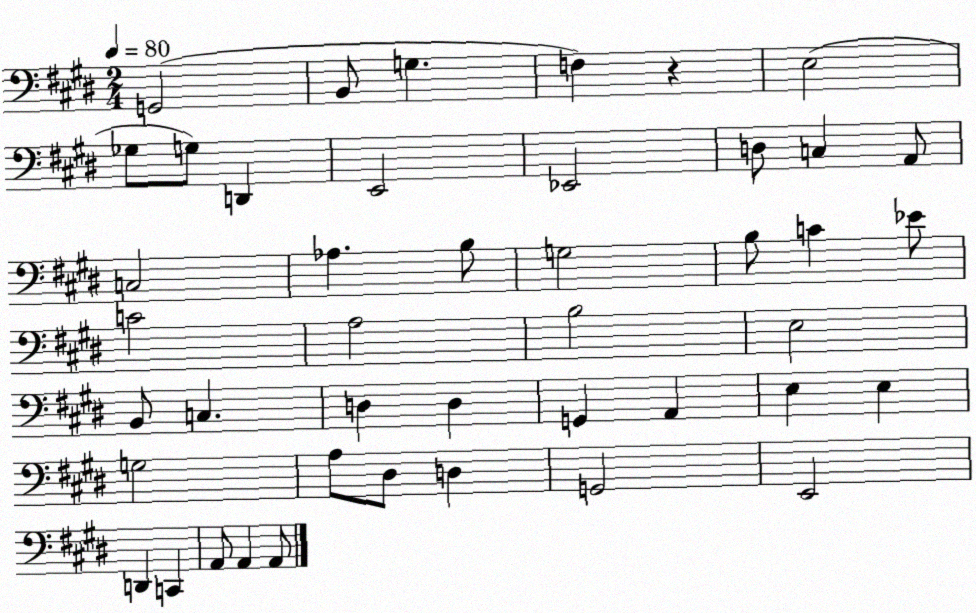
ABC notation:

X:1
T:
M:2/4
L:1/8
Q:1/4=80
K:E clef=bass
(=G,,4 | B,, =G,3 | =F,2) z2 | (E,4 |
_G, =G,) =D,,2 | E,,4 | _E,,4 | =D, =C,2 A,, |
=C,4 | _A,3 B, | =G,4 | B, =C2 _E |
=C4 | A,4 | B,4 | E,4 |
B,, =C,3 | =D,2 =D,2 | =G,,2 A,,2 | E,2 E,2 |
=G,4 | A, D, =D,2 | =G,,4 | E,,4 |
=D,,2 =C,,2 | A,, A,,2 A,, |]